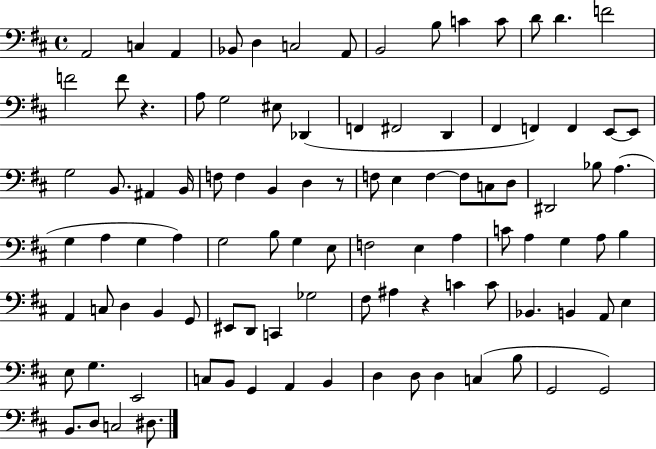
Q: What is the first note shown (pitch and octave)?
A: A2